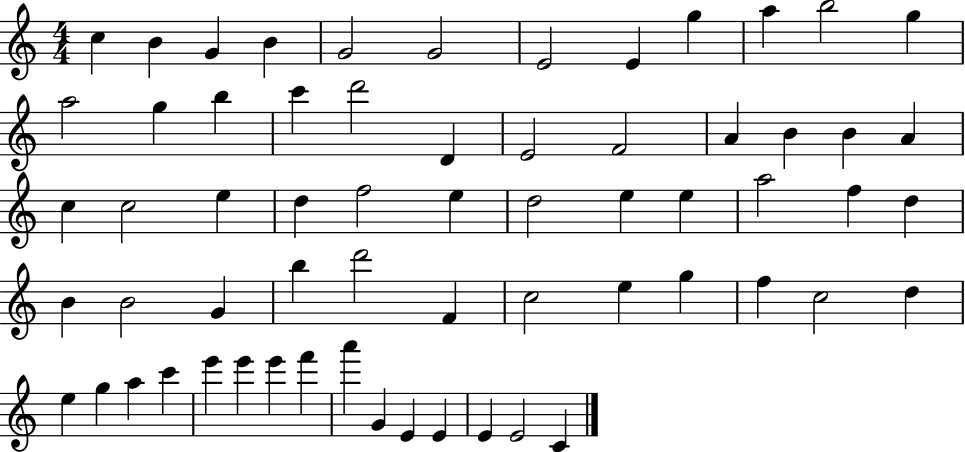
{
  \clef treble
  \numericTimeSignature
  \time 4/4
  \key c \major
  c''4 b'4 g'4 b'4 | g'2 g'2 | e'2 e'4 g''4 | a''4 b''2 g''4 | \break a''2 g''4 b''4 | c'''4 d'''2 d'4 | e'2 f'2 | a'4 b'4 b'4 a'4 | \break c''4 c''2 e''4 | d''4 f''2 e''4 | d''2 e''4 e''4 | a''2 f''4 d''4 | \break b'4 b'2 g'4 | b''4 d'''2 f'4 | c''2 e''4 g''4 | f''4 c''2 d''4 | \break e''4 g''4 a''4 c'''4 | e'''4 e'''4 e'''4 f'''4 | a'''4 g'4 e'4 e'4 | e'4 e'2 c'4 | \break \bar "|."
}